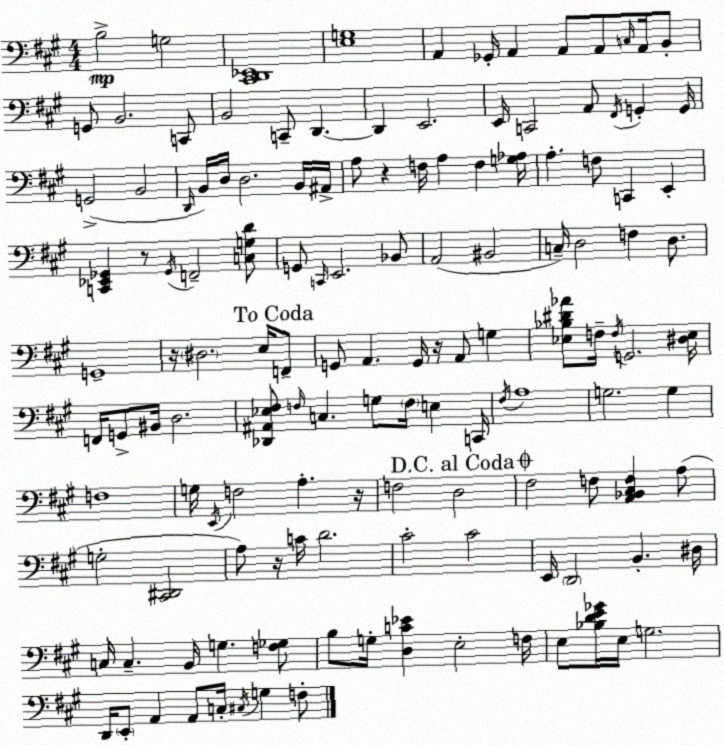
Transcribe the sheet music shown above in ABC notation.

X:1
T:
M:4/4
L:1/8
K:A clef=bass
!mp!!accent!B,4 =G,4 | [C,,D,,_E,,]8 | [E,=G,]8 | A,,2 ._G,,/2 A,,2 A,, A,, {=C,/2} A,,/2 .B,, |
=G,, B,,6 =C,, | B,,4 !tenuto!=C,, D,,3- | D,,2 E,,6 | E,,/2 =C,,4 A,, {/F,,/2} .=G,,2 =G,,/2 |
(!accent!=G,,4 B,,4 | {D,,/2} B,,/2) D,/2 D,6 B,,/2 !accent!^A,,/2 | A, z2 =F,/2 A,2 =F,2 [=G,_A,]/2 | .A,3 =F, =C,,2 .E,,2 |
[=C,,_E,,_G,,]2 z {/_G,,/2} !tenuto!=F,,4 [=C,=G,D] | =G,, {=C,,/2} E,,6 _B,, | (A,,4 ^B,,4 | !tenuto!=C,/2) D,4 =F,2 D,3/2 |
!tenuto!=G,,8 | z/2 ^D,6 E,/2 !tenuto!=F,, "^To Coda"| =G,, A,,3 =G,,/2 z/2 A,, =G,2 | [_E,_B,^D_A] !tenuto!=F,/2 {/=F,/2} =G,,6 [^D,_E,]/2 |
=F,,/2 !accent!=G,, ^B,,/2 D,6 | [_D,,^A,,_E,F,] {=F,/2} =C,3 =G, =F,/2 =E,2 =C,,/2 | {/F,/2} A,8 | =G,6 =G,2 |
=F,8 | =G,/2 {/E,,/2} =F,4 .A,3 z/2 | =F,4 D,4 "^D.C. al Coda"| !coda!F,4 =F, [A,,_B,,C,=F,]2 (A, |
.=G,4 [C,,^D,,]4 | A,) z/2 =C/2 D6 | .C4 C4 | E,,/2 D,,4 .B,,3 ^D,/2 |
=C,/2 !tenuto!=C,3 B,,/2 =G,3 [=F,_G,] | B, .=G,/2 [D,=C_E]2 .=E,4 =F,/2 | E, [_B,DE_G]/2 E,/2 =G,6 | D,,/2 .E,, A,,2 A,, .=C,/2 {/^C,/2} =G,2 .=F, |]